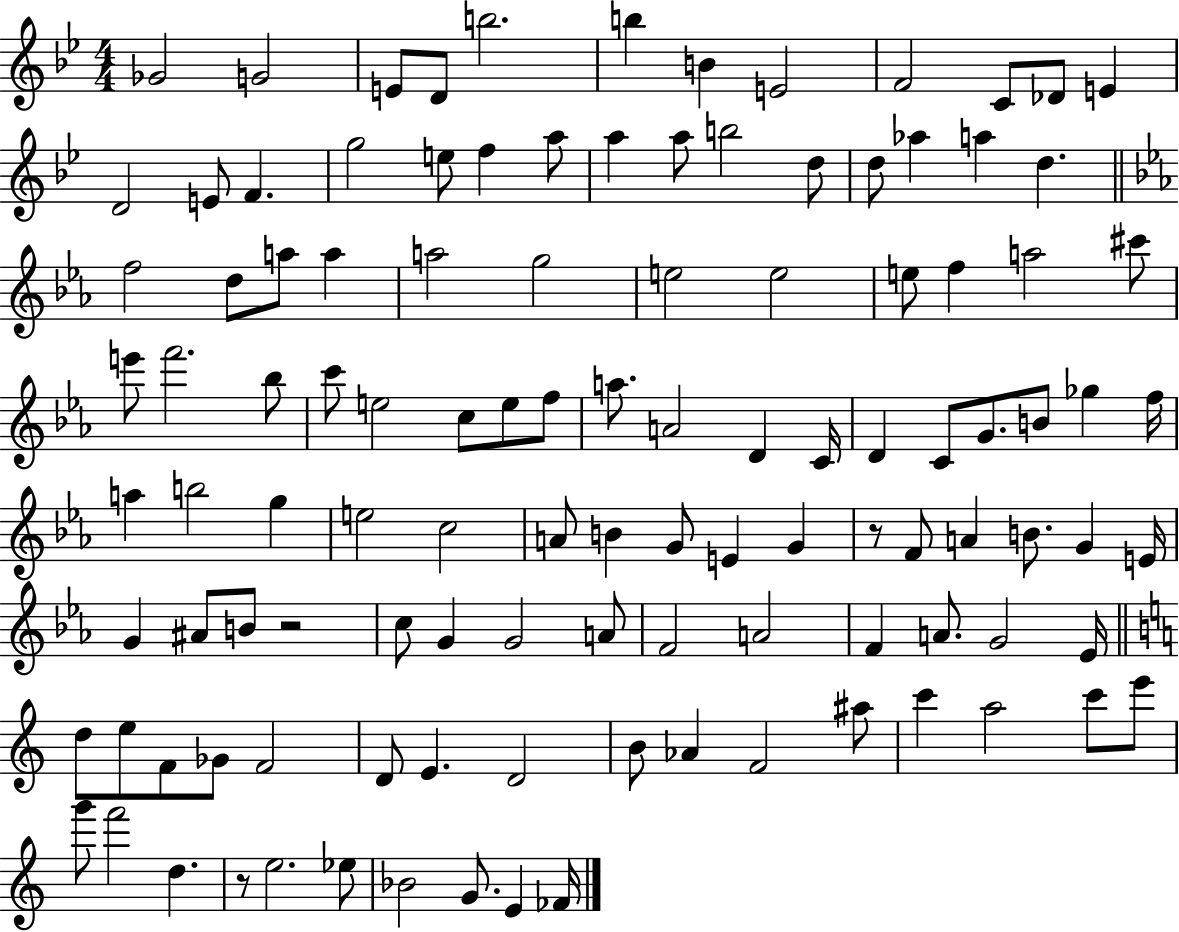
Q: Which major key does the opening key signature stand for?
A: Bb major